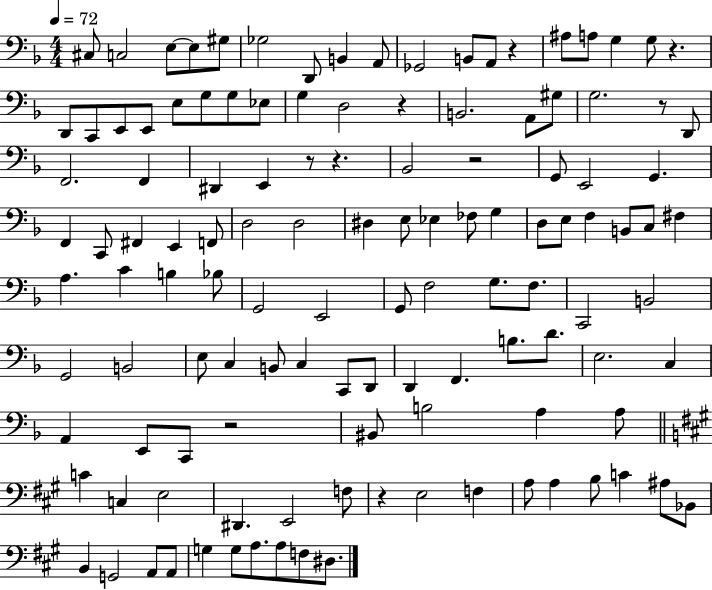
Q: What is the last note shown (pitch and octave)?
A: D#3